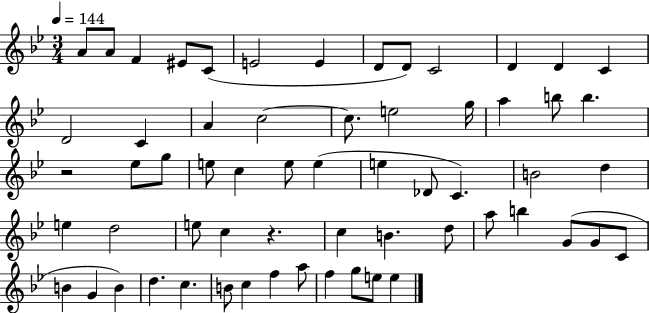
A4/e A4/e F4/q E#4/e C4/e E4/h E4/q D4/e D4/e C4/h D4/q D4/q C4/q D4/h C4/q A4/q C5/h C5/e. E5/h G5/s A5/q B5/e B5/q. R/h Eb5/e G5/e E5/e C5/q E5/e E5/q E5/q Db4/e C4/q. B4/h D5/q E5/q D5/h E5/e C5/q R/q. C5/q B4/q. D5/e A5/e B5/q G4/e G4/e C4/e B4/q G4/q B4/q D5/q. C5/q. B4/e C5/q F5/q A5/e F5/q G5/e E5/e E5/q